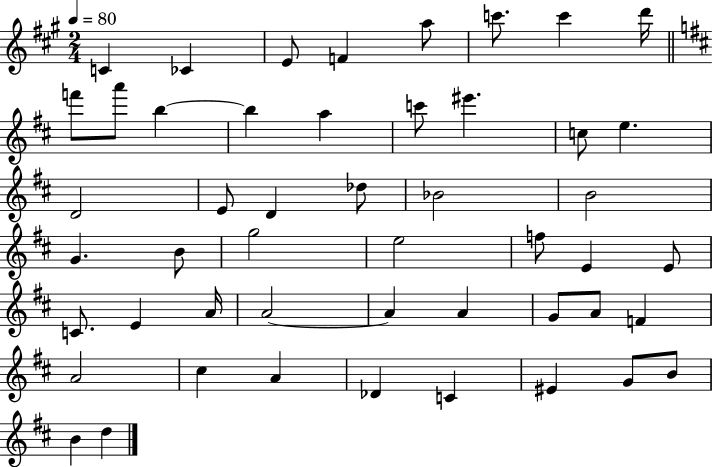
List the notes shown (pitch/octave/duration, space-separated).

C4/q Cb4/q E4/e F4/q A5/e C6/e. C6/q D6/s F6/e A6/e B5/q B5/q A5/q C6/e E#6/q. C5/e E5/q. D4/h E4/e D4/q Db5/e Bb4/h B4/h G4/q. B4/e G5/h E5/h F5/e E4/q E4/e C4/e. E4/q A4/s A4/h A4/q A4/q G4/e A4/e F4/q A4/h C#5/q A4/q Db4/q C4/q E#4/q G4/e B4/e B4/q D5/q